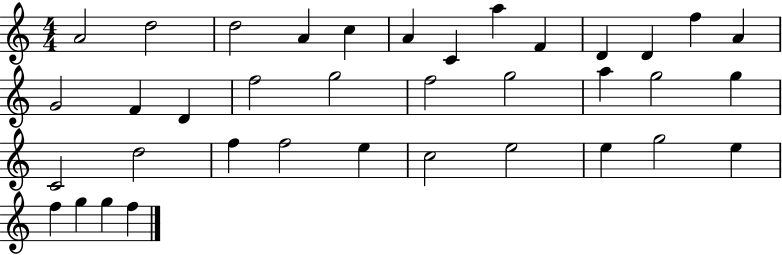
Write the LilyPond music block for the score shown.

{
  \clef treble
  \numericTimeSignature
  \time 4/4
  \key c \major
  a'2 d''2 | d''2 a'4 c''4 | a'4 c'4 a''4 f'4 | d'4 d'4 f''4 a'4 | \break g'2 f'4 d'4 | f''2 g''2 | f''2 g''2 | a''4 g''2 g''4 | \break c'2 d''2 | f''4 f''2 e''4 | c''2 e''2 | e''4 g''2 e''4 | \break f''4 g''4 g''4 f''4 | \bar "|."
}